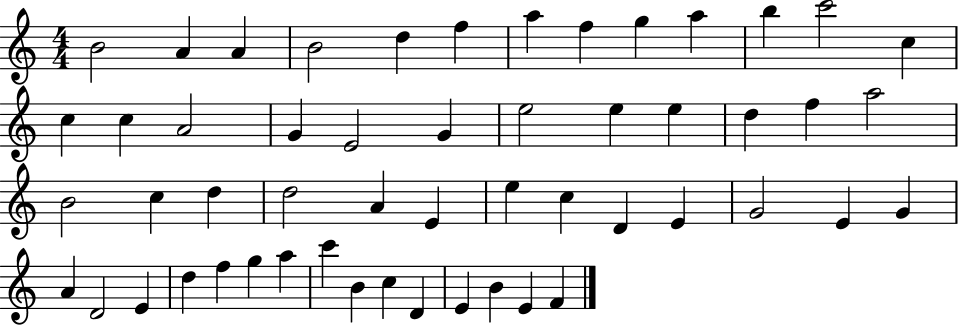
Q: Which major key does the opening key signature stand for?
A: C major